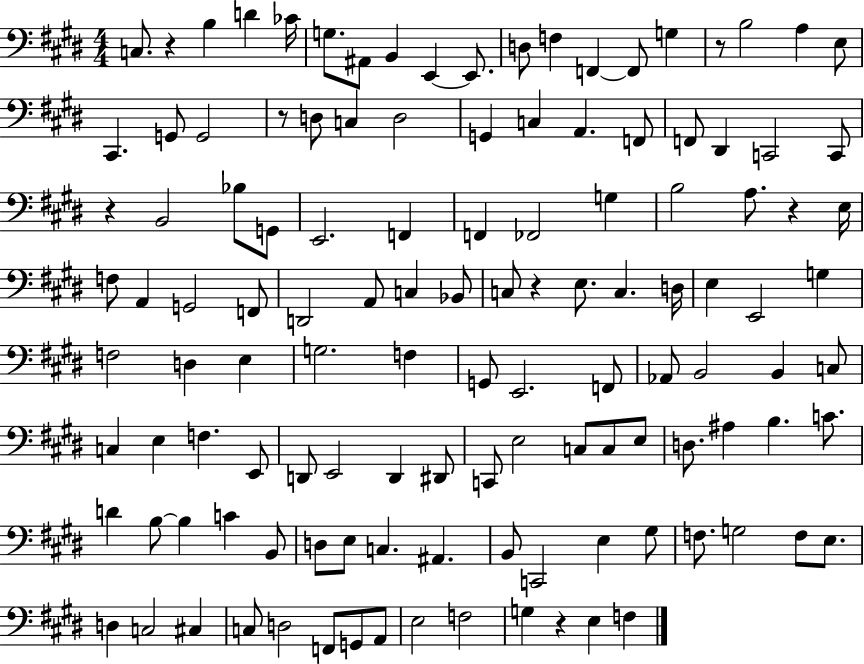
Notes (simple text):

C3/e. R/q B3/q D4/q Cb4/s G3/e. A#2/e B2/q E2/q E2/e. D3/e F3/q F2/q F2/e G3/q R/e B3/h A3/q E3/e C#2/q. G2/e G2/h R/e D3/e C3/q D3/h G2/q C3/q A2/q. F2/e F2/e D#2/q C2/h C2/e R/q B2/h Bb3/e G2/e E2/h. F2/q F2/q Fb2/h G3/q B3/h A3/e. R/q E3/s F3/e A2/q G2/h F2/e D2/h A2/e C3/q Bb2/e C3/e R/q E3/e. C3/q. D3/s E3/q E2/h G3/q F3/h D3/q E3/q G3/h. F3/q G2/e E2/h. F2/e Ab2/e B2/h B2/q C3/e C3/q E3/q F3/q. E2/e D2/e E2/h D2/q D#2/e C2/e E3/h C3/e C3/e E3/e D3/e. A#3/q B3/q. C4/e. D4/q B3/e B3/q C4/q B2/e D3/e E3/e C3/q. A#2/q. B2/e C2/h E3/q G#3/e F3/e. G3/h F3/e E3/e. D3/q C3/h C#3/q C3/e D3/h F2/e G2/e A2/e E3/h F3/h G3/q R/q E3/q F3/q